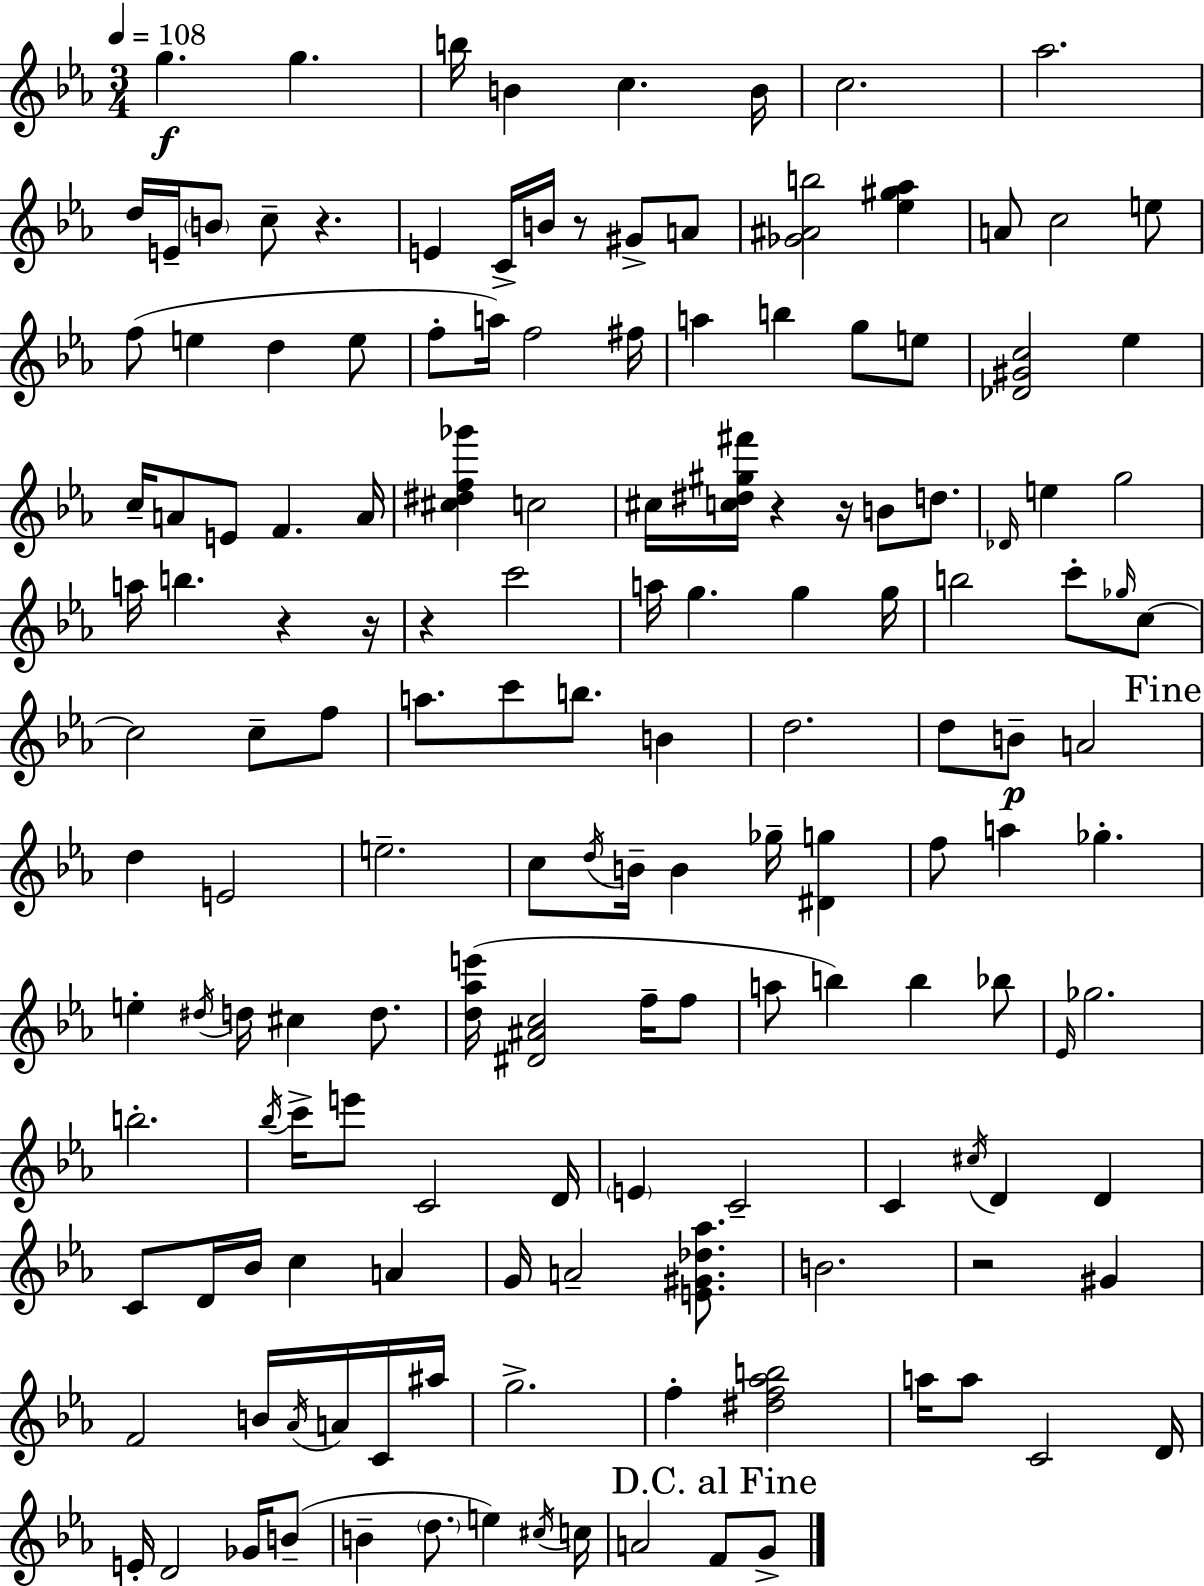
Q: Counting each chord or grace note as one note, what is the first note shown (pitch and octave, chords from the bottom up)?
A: G5